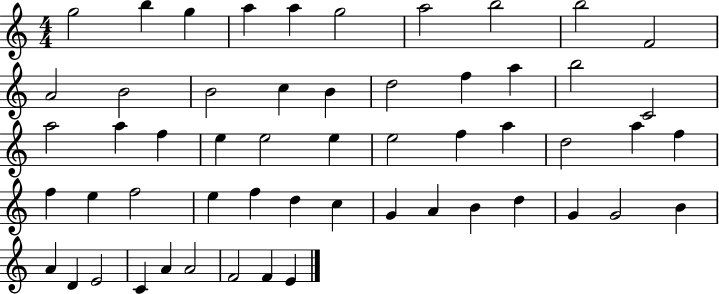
G5/h B5/q G5/q A5/q A5/q G5/h A5/h B5/h B5/h F4/h A4/h B4/h B4/h C5/q B4/q D5/h F5/q A5/q B5/h C4/h A5/h A5/q F5/q E5/q E5/h E5/q E5/h F5/q A5/q D5/h A5/q F5/q F5/q E5/q F5/h E5/q F5/q D5/q C5/q G4/q A4/q B4/q D5/q G4/q G4/h B4/q A4/q D4/q E4/h C4/q A4/q A4/h F4/h F4/q E4/q